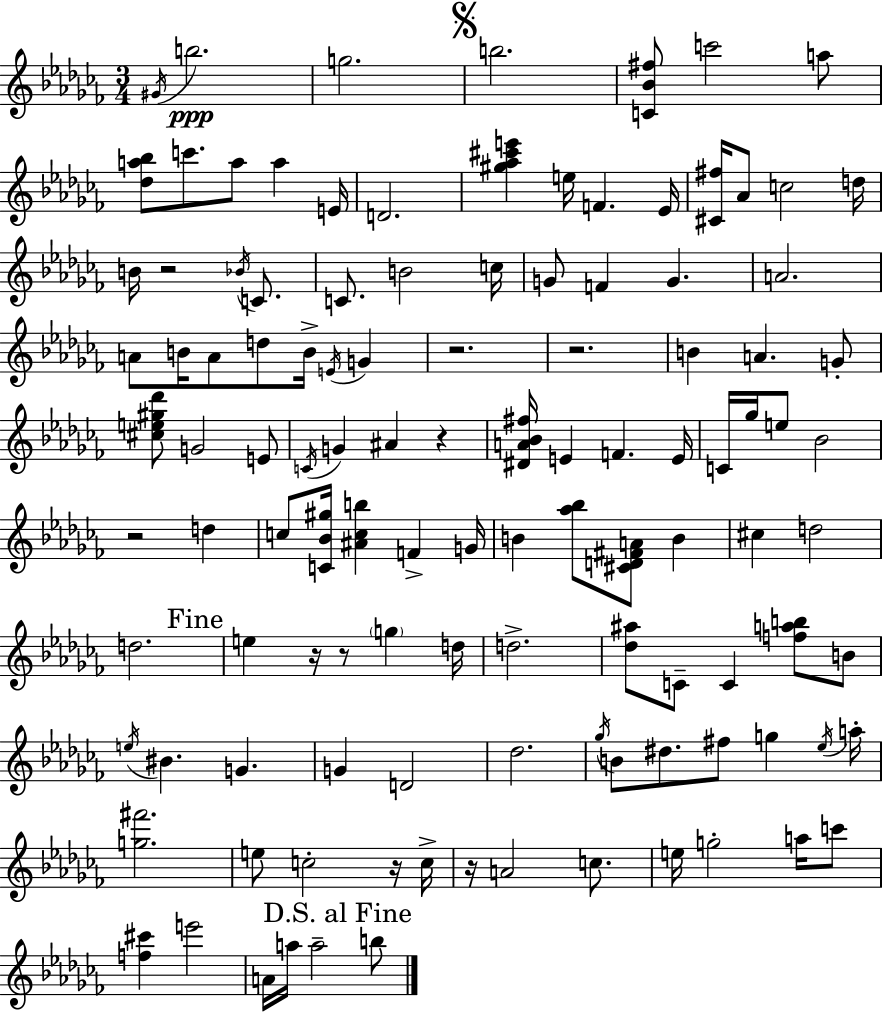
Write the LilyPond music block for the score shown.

{
  \clef treble
  \numericTimeSignature
  \time 3/4
  \key aes \minor
  \acciaccatura { gis'16 }\ppp b''2. | g''2. | \mark \markup { \musicglyph "scripts.segno" } b''2. | <c' bes' fis''>8 c'''2 a''8 | \break <des'' a'' bes''>8 c'''8. a''8 a''4 e'16 | d'2. | <gis'' aes'' cis''' e'''>4 e''16 f'4. ees'16 | <cis' fis''>16 aes'8 c''2 d''16 | \break b'16 r2 \acciaccatura { bes'16 } c'8. | c'8. b'2 c''16 | g'8 f'4 g'4. | a'2. | \break a'8 b'16 a'8 d''8 b'16-> \acciaccatura { e'16 } g'4 | r2. | r2. | b'4 a'4. g'8-. | \break <cis'' e'' gis'' des'''>8 g'2 e'8 | \acciaccatura { c'16 } g'4 ais'4 r4 | <dis' a' bes' fis''>16 e'4 f'4. e'16 | c'16 ges''16 e''8 bes'2 | \break r2 d''4 | c''8 <c' bes' gis''>16 <ais' c'' b''>4 f'4-> g'16 | b'4 <aes'' bes''>8 <cis' d' fis' a'>8 b'4 | cis''4 d''2 | \break d''2. | \once \override Score.RehearsalMark.break-visibility = #begin-of-line-invisible \once \override Score.RehearsalMark.self-alignment-X = #RIGHT \mark "Fine" e''4 r16 r8 \parenthesize g''4 d''16 | d''2.-> | <des'' ais''>8 c'8-- c'4 <f'' a'' b''>8 b'8 | \break \acciaccatura { e''16 } bis'4. g'4. | g'4 d'2 | des''2. | \acciaccatura { ges''16 } b'8 dis''8. fis''8 g''4 \acciaccatura { ees''16 } a''16-. | \break <g'' fis'''>2. | e''8 c''2-. r16 c''16-> | r16 a'2 c''8. | e''16 g''2-. a''16 c'''8 | \break <f'' cis'''>4 e'''2 | a'16 a''16 a''2-- b''8 | \once \override Score.RehearsalMark.break-visibility = #begin-of-line-invisible \once \override Score.RehearsalMark.self-alignment-X = #RIGHT \mark "D.S. al Fine" \bar "|."
}